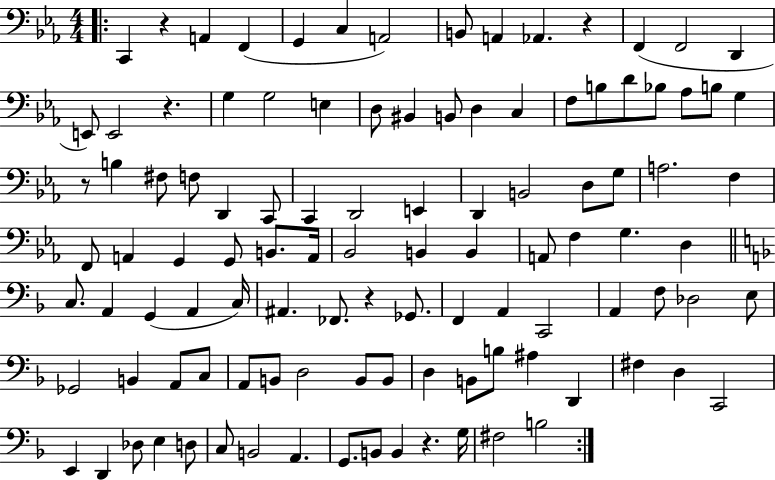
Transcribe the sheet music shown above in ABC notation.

X:1
T:
M:4/4
L:1/8
K:Eb clef=bass
|: C,,2 z2 =A,,2 (F,,2 | G,,2 C,2 =A,,4) | =B,, =A,,2 _A,,3 z2 | (F,,2 F,,4 D,,2 |
=E,,) =E,,4 z3 | G,2 G,4 =E,2 | D, ^B,,2 =B,, D,2 C,2 | F, =B, D _B, A, =B, G,2 |
z =B,2 ^F, =F, D,,2 C,, | C,,2 D,,4 =E,,2 | D,,2 =B,,4 D, G, | =A,6 F,2 |
F,, =A,,2 G,,2 G,, =B,,3/2 =A,,/2 | B,,4 =B,,2 =B,,2 | =A,, F,2 G,3 D,2 ||
K:Dm clef=bass
C,3/2 A,,2 (G,,2 A,,2 C,/2) | ^A,,3 _F,,3/2 z2 _G,,3/2 | F,,2 A,,2 C,,4 | A,,2 F, _D,4 E, |
_G,,4 =B,,2 A,, C, | A,, =B,, D,4 =B,, =B,, | D,2 =B,, =B, ^A,2 D,,2 | ^F,2 D,2 C,,4 |
E,,2 D,,2 _D, E,2 =D, | C, =B,,4 A,,3 | G,,3/2 =B,, =B,,2 z3 G,/2 | ^F,4 =B,4 :|